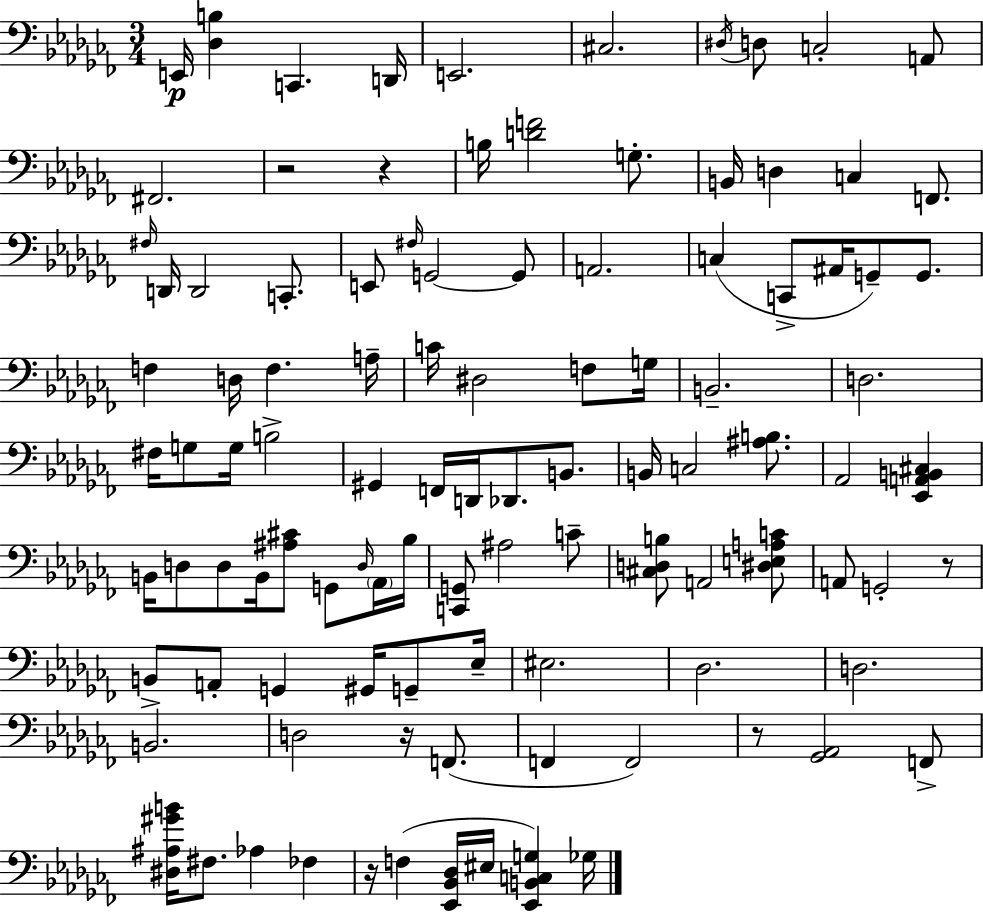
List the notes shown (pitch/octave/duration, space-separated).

E2/s [Db3,B3]/q C2/q. D2/s E2/h. C#3/h. {D#3/s} D3/e C3/h A2/e F#2/h. R/h R/q B3/s [D4,F4]/h G3/e. B2/s D3/q C3/q F2/e. {F#3/s} D2/s D2/h C2/e. E2/e {F#3/s} G2/h G2/e A2/h. C3/q C2/e A#2/s G2/e G2/e. F3/q D3/s F3/q. A3/s C4/s D#3/h F3/e G3/s B2/h. D3/h. F#3/s G3/e G3/s B3/h G#2/q F2/s D2/s Db2/e. B2/e. B2/s C3/h [A#3,B3]/e. Ab2/h [Eb2,A2,B2,C#3]/q B2/s D3/e D3/e B2/s [A#3,C#4]/e G2/e {D3/s} Ab2/s Bb3/s [C2,G2]/e A#3/h C4/e [C#3,D3,B3]/e A2/h [D#3,E3,A3,C4]/e A2/e G2/h R/e B2/e A2/e G2/q G#2/s G2/e Eb3/s E#3/h. Db3/h. D3/h. B2/h. D3/h R/s F2/e. F2/q F2/h R/e [Gb2,Ab2]/h F2/e [D#3,A#3,G#4,B4]/s F#3/e. Ab3/q Fb3/q R/s F3/q [Eb2,Bb2,Db3]/s E#3/s [Eb2,B2,C3,G3]/q Gb3/s